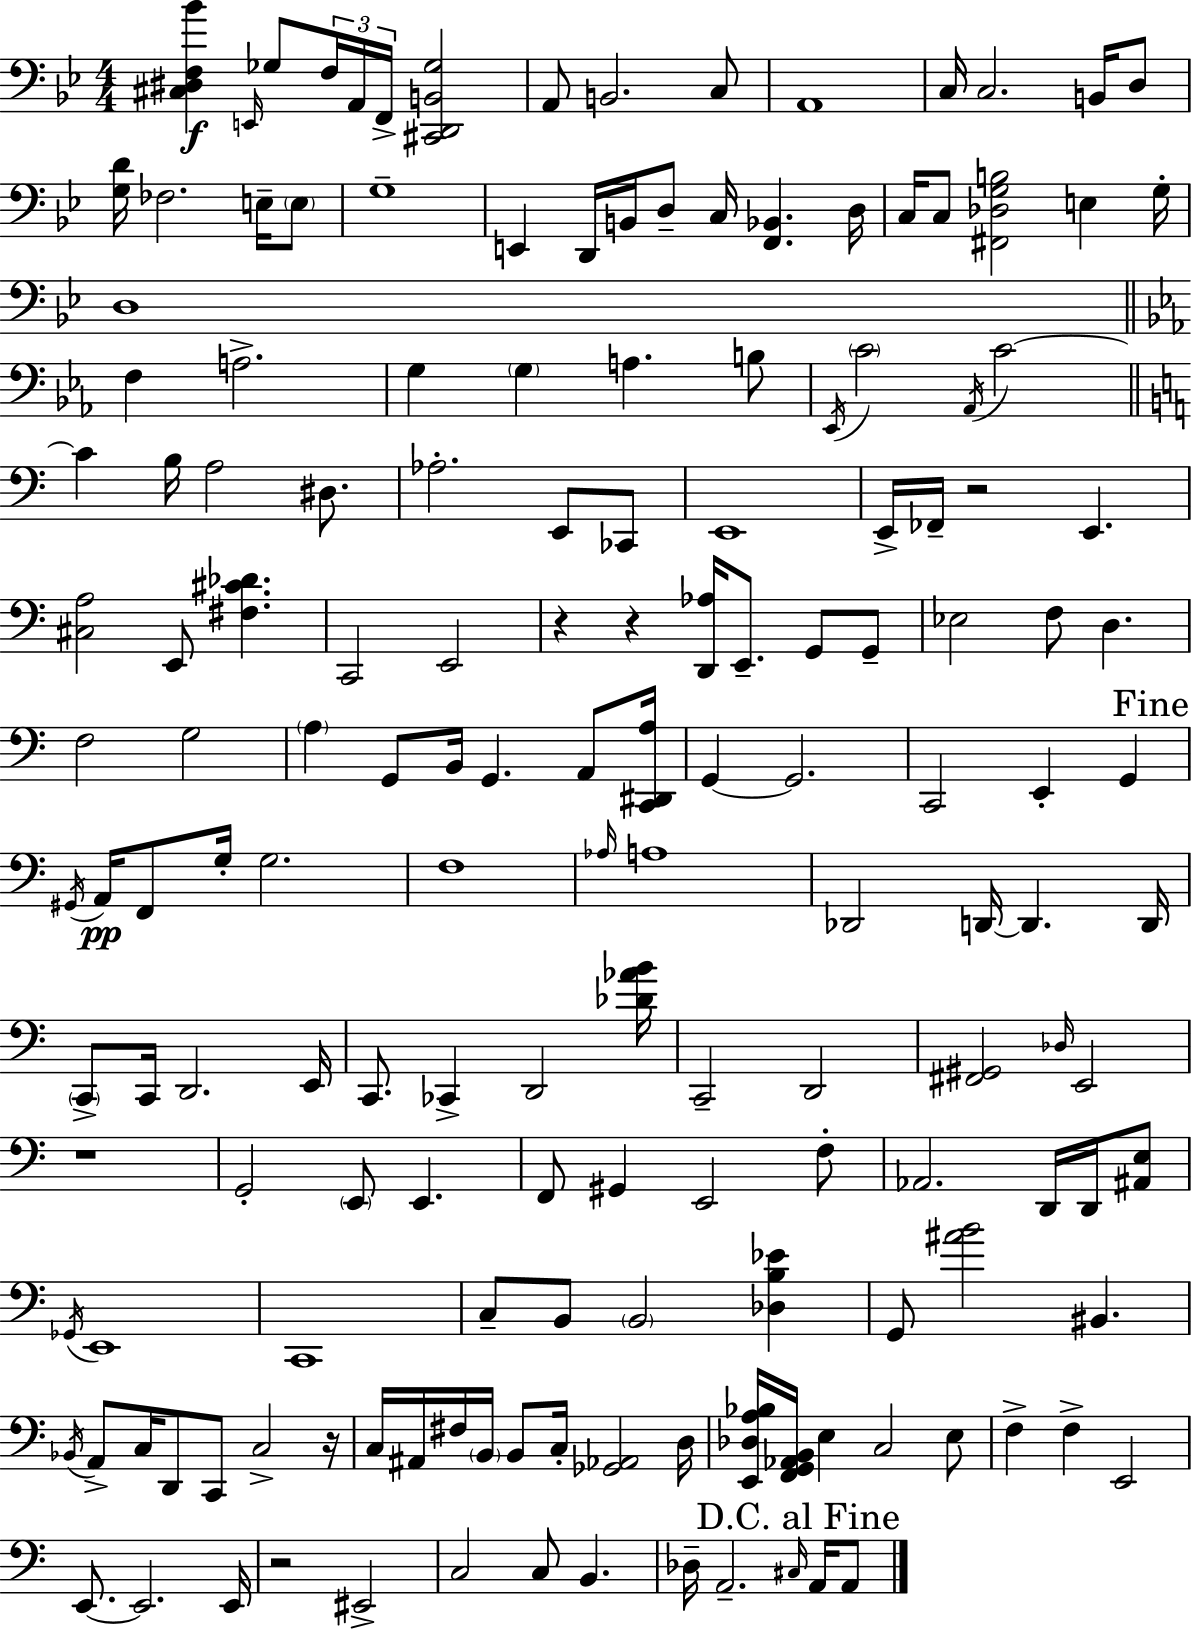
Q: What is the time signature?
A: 4/4